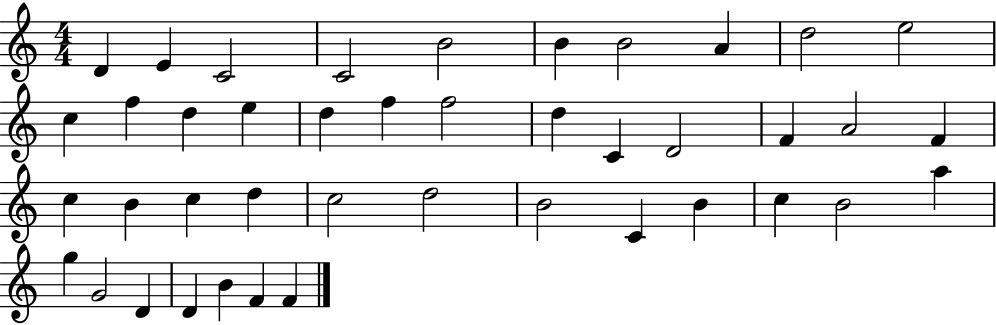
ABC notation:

X:1
T:
M:4/4
L:1/8
K:C
D2 E2 C4 | C4 B4 | B2 B4 A2 | d4 e4 |
c2 f2 d2 e2 | d2 f2 f4 | d2 C2 D4 | F2 A4 F2 |
c2 B2 c2 d2 | c4 d4 | B4 C2 B2 | c2 B4 a2 |
g2 G4 D2 | D2 B2 F2 F2 |]